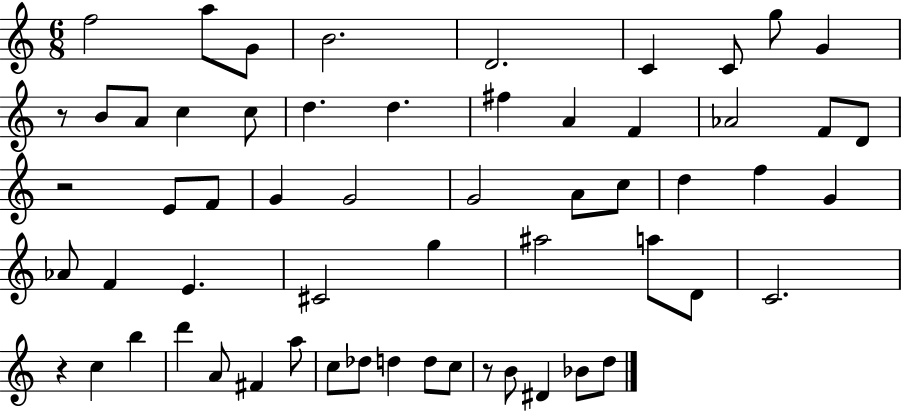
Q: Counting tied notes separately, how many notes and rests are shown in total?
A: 59